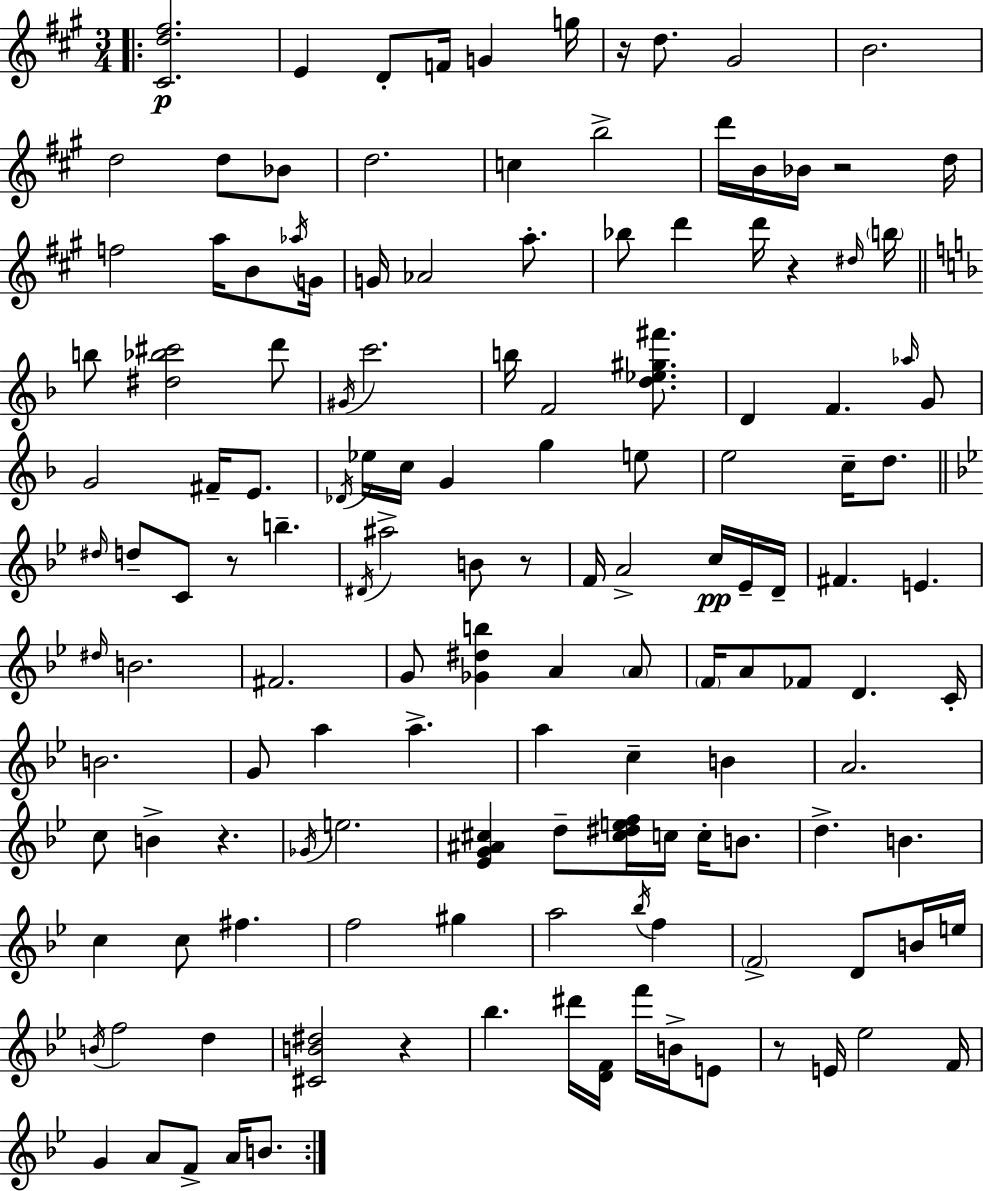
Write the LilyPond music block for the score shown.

{
  \clef treble
  \numericTimeSignature
  \time 3/4
  \key a \major
  \repeat volta 2 { \bar ".|:" <cis' d'' fis''>2.\p | e'4 d'8-. f'16 g'4 g''16 | r16 d''8. gis'2 | b'2. | \break d''2 d''8 bes'8 | d''2. | c''4 b''2-> | d'''16 b'16 bes'16 r2 d''16 | \break f''2 a''16 b'8 \acciaccatura { aes''16 } g'16 | g'16 aes'2 a''8.-. | bes''8 d'''4 d'''16 r4 \grace { dis''16 } \parenthesize b''16 | \bar "||" \break \key d \minor b''8 <dis'' bes'' cis'''>2 d'''8 | \acciaccatura { gis'16 } c'''2. | b''16 f'2 <d'' ees'' gis'' fis'''>8. | d'4 f'4. \grace { aes''16 } g'8 | \break g'2 fis'16-- e'8. | \acciaccatura { des'16 } ees''16 c''16 g'4 g''4 e''8 | e''2 c''16-- d''8. | \bar "||" \break \key bes \major \grace { dis''16 } d''8-- c'8 r8 b''4.-- | \acciaccatura { dis'16 } ais''2-> b'8 r8 | f'16 a'2-> c''16\pp ees'16-- d'16-- | fis'4. e'4. | \break \grace { dis''16 } b'2. | fis'2. | g'8 <ges' dis'' b''>4 a'4 \parenthesize a'8 | \parenthesize f'16 a'8 fes'8 d'4. c'16-. | \break b'2. | g'8 a''4 a''4.-> | a''4 c''4-- b'4 | a'2. | \break c''8 b'4-> r4. | \acciaccatura { ges'16 } e''2. | <ees' g' ais' cis''>4 d''8-- <cis'' dis'' e'' f''>16 c''16 c''16-. b'8. | d''4.-> b'4. | \break c''4 c''8 fis''4. | f''2 gis''4 | a''2 \acciaccatura { bes''16 } f''4 | \parenthesize f'2-> d'8 b'16 e''16 | \break \acciaccatura { b'16 } f''2 d''4 | <cis' b' dis''>2 r4 | bes''4. dis'''16 <d' f'>16 f'''16 b'16-> e'8 | r8 e'16 ees''2 f'16 | \break g'4 a'8 f'8-> a'16 b'8. | }
}